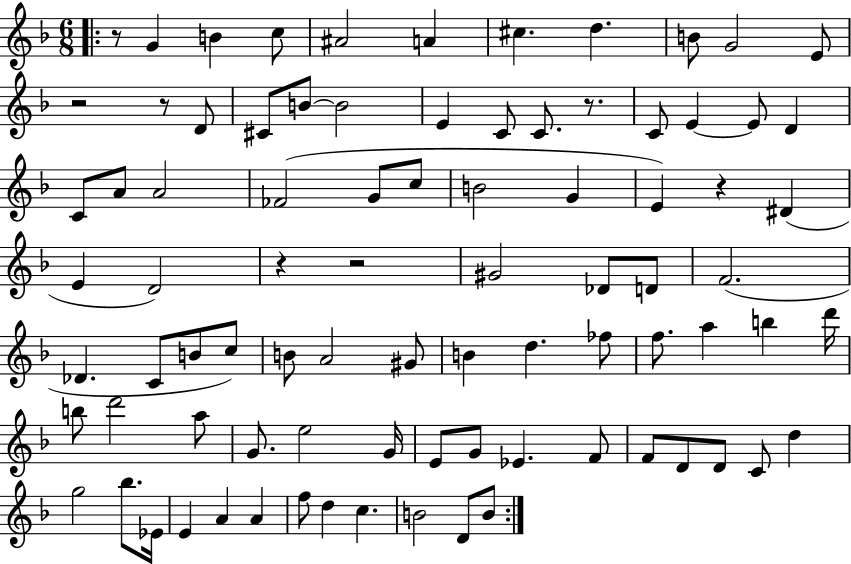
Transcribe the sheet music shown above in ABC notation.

X:1
T:
M:6/8
L:1/8
K:F
|: z G2 =B2 c | ^A4 =A2 | ^c3 d3 | =B G4 E |
z4 z D | ^C =B- =B4 | E2 C C3/2 z3/2 | C E2- E D2 |
C A A4 | (_F4 G c | =B4 G2 | E2) z2 (^D2 |
E2 D4) | z2 z4 | ^G4 _D =D | (F6 |
_D3 C =B c) | =B A4 ^G | =B2 d3 _f | f3/2 a2 =b2 d'/2 |
=b d'4 a | G3/2 e4 G/2 | E G _E3 F | F D D C d2 |
g4 b3/2 _E/2 | E2 A2 A2 | f d2 c3 | =B4 D =B :|